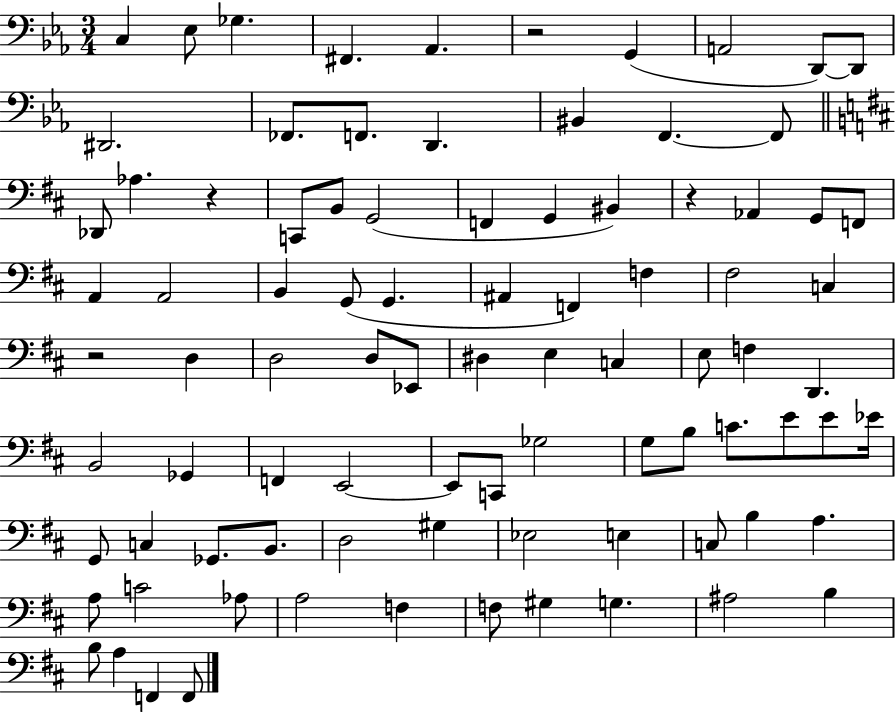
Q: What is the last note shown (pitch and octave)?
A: F2